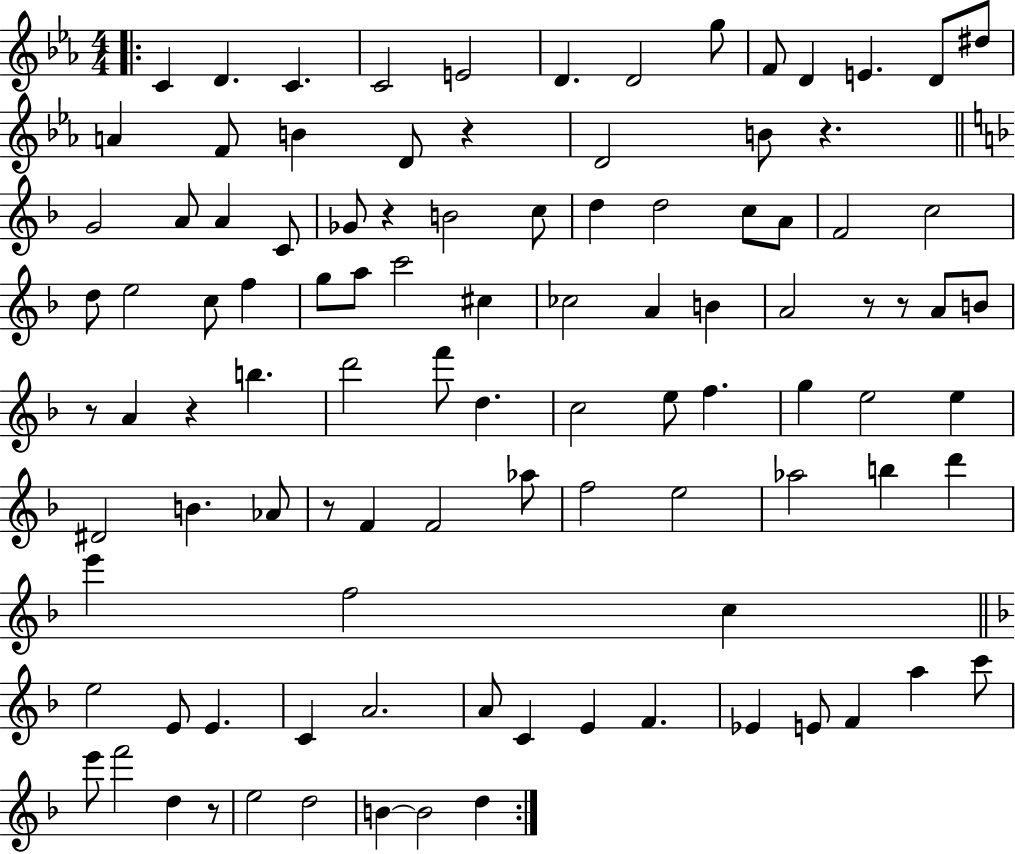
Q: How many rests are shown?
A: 9